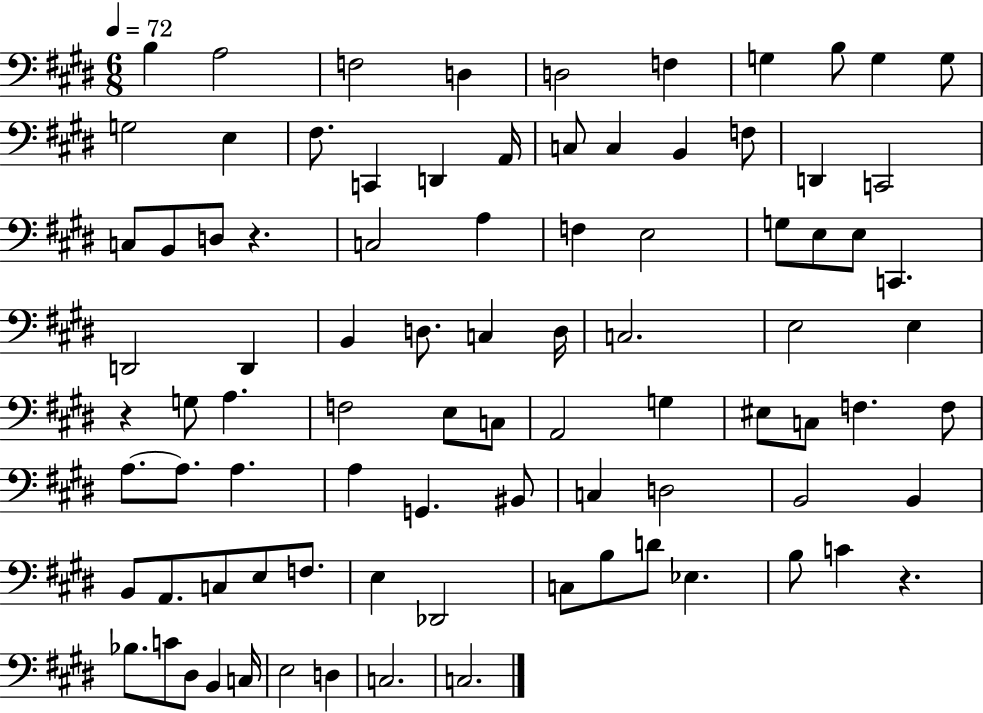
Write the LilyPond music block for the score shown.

{
  \clef bass
  \numericTimeSignature
  \time 6/8
  \key e \major
  \tempo 4 = 72
  b4 a2 | f2 d4 | d2 f4 | g4 b8 g4 g8 | \break g2 e4 | fis8. c,4 d,4 a,16 | c8 c4 b,4 f8 | d,4 c,2 | \break c8 b,8 d8 r4. | c2 a4 | f4 e2 | g8 e8 e8 c,4. | \break d,2 d,4 | b,4 d8. c4 d16 | c2. | e2 e4 | \break r4 g8 a4. | f2 e8 c8 | a,2 g4 | eis8 c8 f4. f8 | \break a8.~ a8. a4. | a4 g,4. bis,8 | c4 d2 | b,2 b,4 | \break b,8 a,8. c8 e8 f8. | e4 des,2 | c8 b8 d'8 ees4. | b8 c'4 r4. | \break bes8. c'8 dis8 b,4 c16 | e2 d4 | c2. | c2. | \break \bar "|."
}